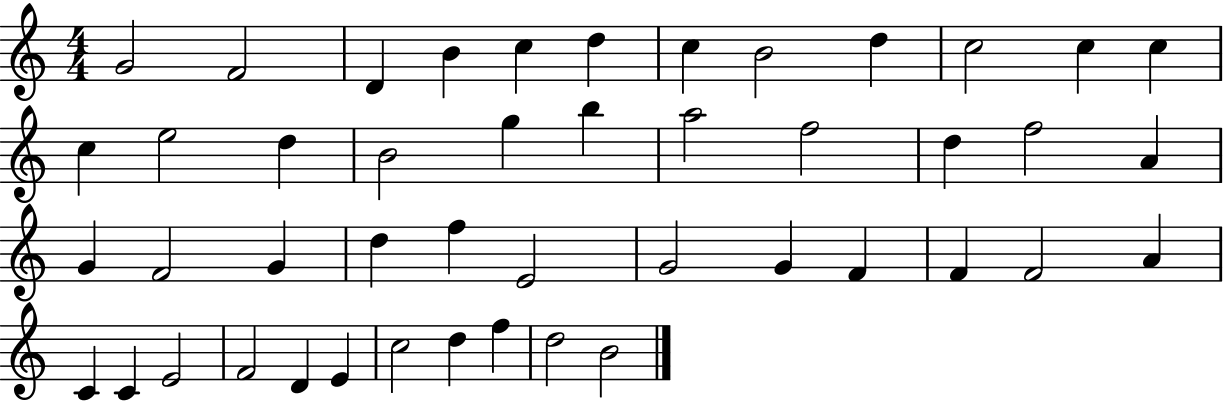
G4/h F4/h D4/q B4/q C5/q D5/q C5/q B4/h D5/q C5/h C5/q C5/q C5/q E5/h D5/q B4/h G5/q B5/q A5/h F5/h D5/q F5/h A4/q G4/q F4/h G4/q D5/q F5/q E4/h G4/h G4/q F4/q F4/q F4/h A4/q C4/q C4/q E4/h F4/h D4/q E4/q C5/h D5/q F5/q D5/h B4/h